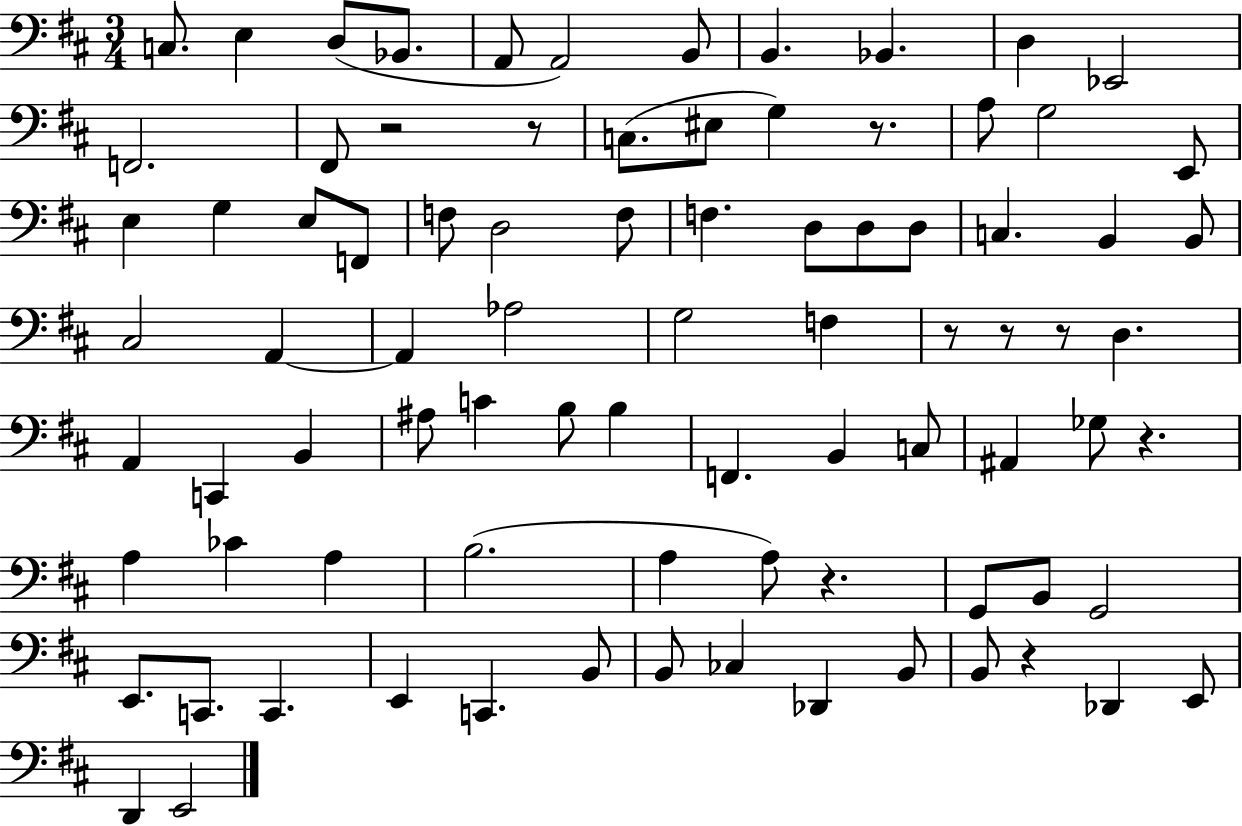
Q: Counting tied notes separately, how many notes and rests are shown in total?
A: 85